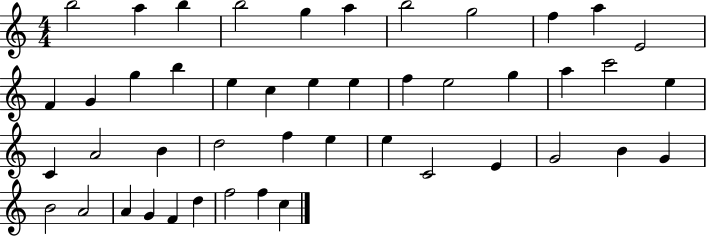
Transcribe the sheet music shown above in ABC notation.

X:1
T:
M:4/4
L:1/8
K:C
b4 a2 b2 | b4 g2 a2 | b4 g4 | f2 a2 E4 |
F2 G2 g2 b2 | e2 c2 e2 e2 | f2 e4 g2 | a2 c'4 e2 |
C2 A4 B2 | d4 f2 e2 | e2 C4 E2 | G4 B2 G2 |
B4 A4 | A2 G2 F2 d2 | f4 f2 c2 |]